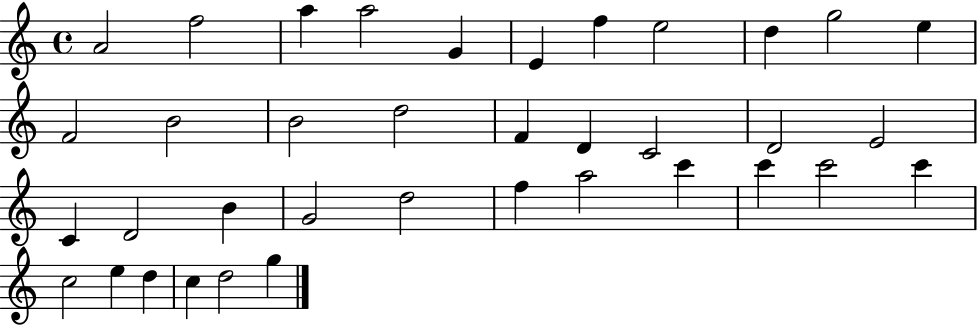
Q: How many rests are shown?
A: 0